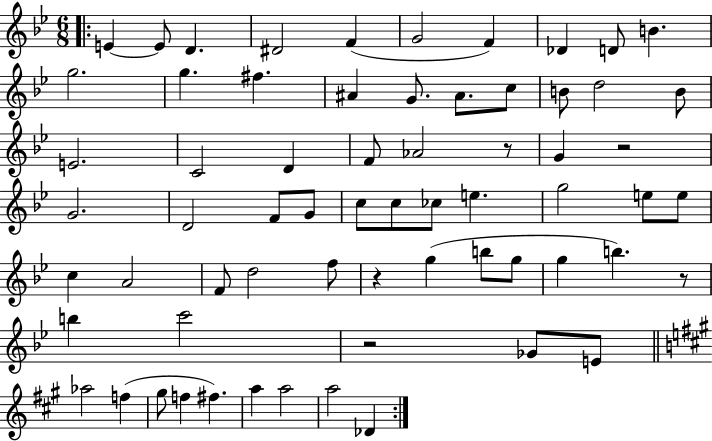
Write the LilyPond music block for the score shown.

{
  \clef treble
  \numericTimeSignature
  \time 6/8
  \key bes \major
  \repeat volta 2 { \bar ".|:" e'4~ e'8 d'4. | dis'2 f'4( | g'2 f'4) | des'4 d'8 b'4. | \break g''2. | g''4. fis''4. | ais'4 g'8. ais'8. c''8 | b'8 d''2 b'8 | \break e'2. | c'2 d'4 | f'8 aes'2 r8 | g'4 r2 | \break g'2. | d'2 f'8 g'8 | c''8 c''8 ces''8 e''4. | g''2 e''8 e''8 | \break c''4 a'2 | f'8 d''2 f''8 | r4 g''4( b''8 g''8 | g''4 b''4.) r8 | \break b''4 c'''2 | r2 ges'8 e'8 | \bar "||" \break \key a \major aes''2 f''4( | gis''8 f''4 fis''4.) | a''4 a''2 | a''2 des'4 | \break }
}